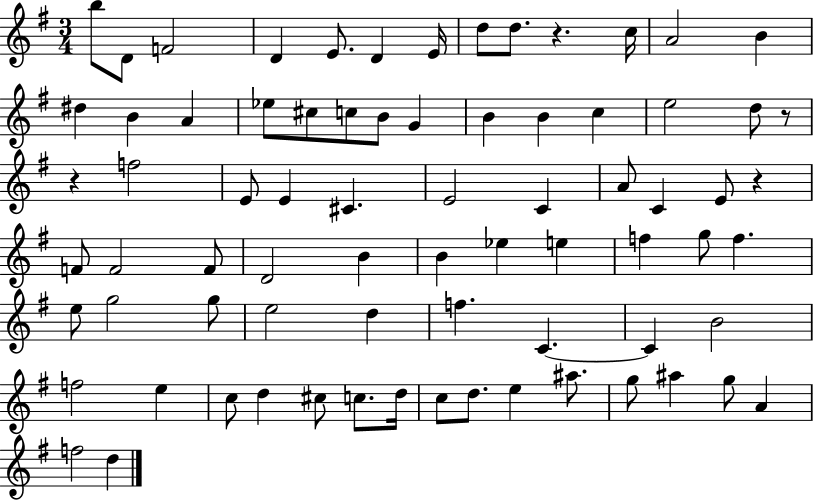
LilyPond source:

{
  \clef treble
  \numericTimeSignature
  \time 3/4
  \key g \major
  b''8 d'8 f'2 | d'4 e'8. d'4 e'16 | d''8 d''8. r4. c''16 | a'2 b'4 | \break dis''4 b'4 a'4 | ees''8 cis''8 c''8 b'8 g'4 | b'4 b'4 c''4 | e''2 d''8 r8 | \break r4 f''2 | e'8 e'4 cis'4. | e'2 c'4 | a'8 c'4 e'8 r4 | \break f'8 f'2 f'8 | d'2 b'4 | b'4 ees''4 e''4 | f''4 g''8 f''4. | \break e''8 g''2 g''8 | e''2 d''4 | f''4. c'4.~ | c'4 b'2 | \break f''2 e''4 | c''8 d''4 cis''8 c''8. d''16 | c''8 d''8. e''4 ais''8. | g''8 ais''4 g''8 a'4 | \break f''2 d''4 | \bar "|."
}